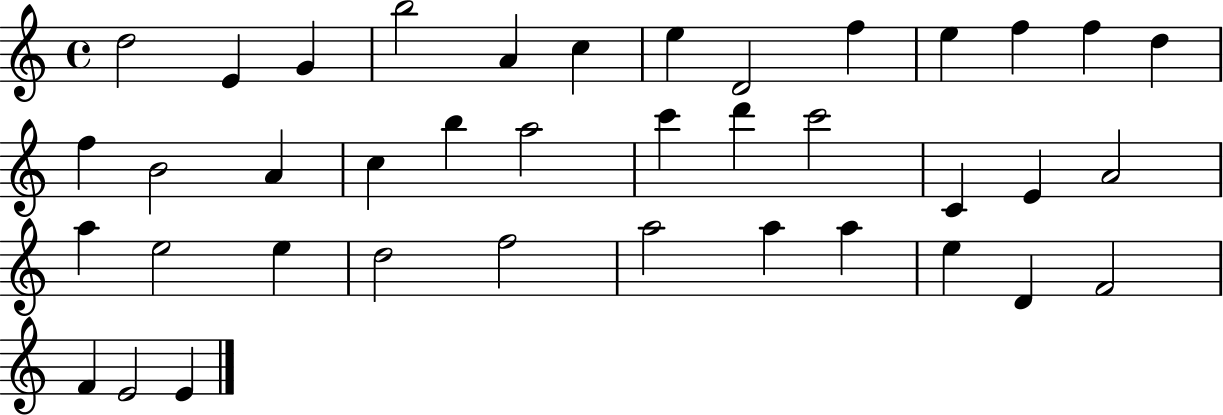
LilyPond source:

{
  \clef treble
  \time 4/4
  \defaultTimeSignature
  \key c \major
  d''2 e'4 g'4 | b''2 a'4 c''4 | e''4 d'2 f''4 | e''4 f''4 f''4 d''4 | \break f''4 b'2 a'4 | c''4 b''4 a''2 | c'''4 d'''4 c'''2 | c'4 e'4 a'2 | \break a''4 e''2 e''4 | d''2 f''2 | a''2 a''4 a''4 | e''4 d'4 f'2 | \break f'4 e'2 e'4 | \bar "|."
}